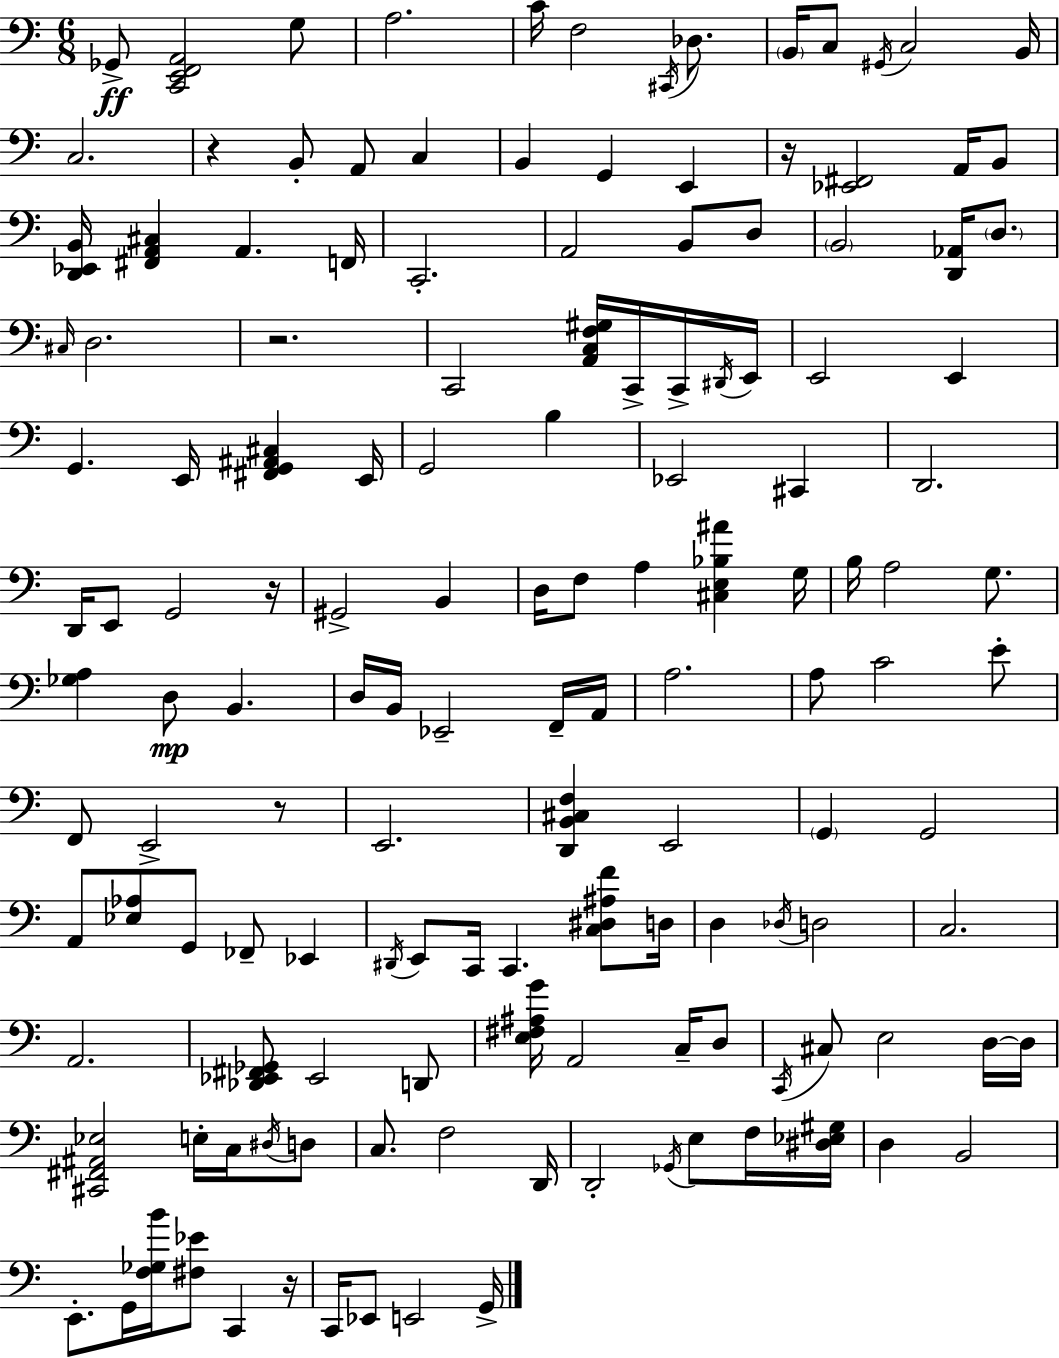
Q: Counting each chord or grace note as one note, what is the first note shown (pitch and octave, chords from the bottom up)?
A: Gb2